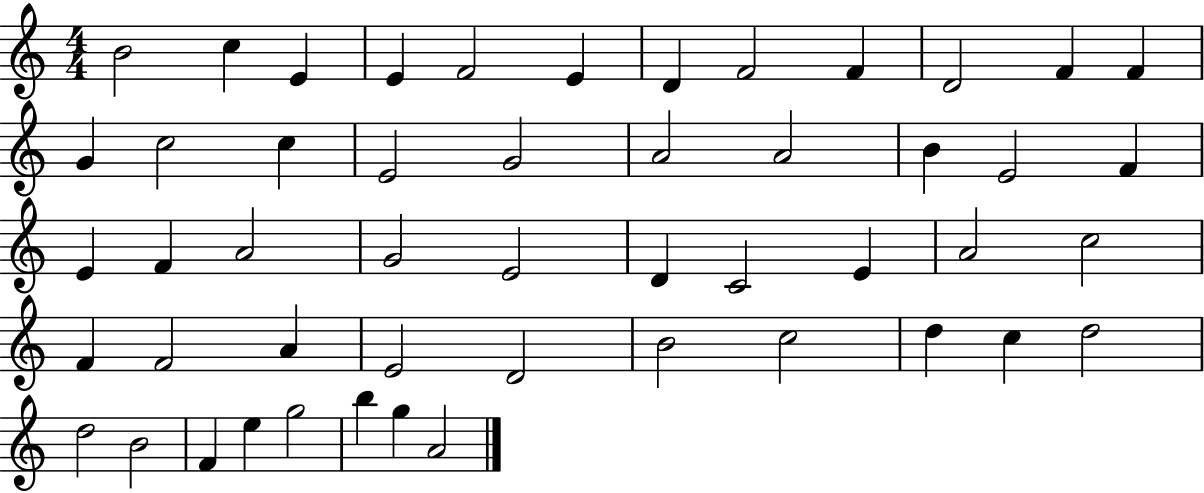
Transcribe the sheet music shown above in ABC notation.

X:1
T:
M:4/4
L:1/8
K:C
B4 c2 E2 | E2 F4 E2 | D2 F4 F2 | D4 F2 F2 |
G2 c4 c2 | E4 G4 | A4 A4 | B2 E4 F2 |
E2 F2 A4 | G4 E4 | D2 C4 E2 | A4 c4 |
F2 F4 A2 | E4 D4 | B4 c4 | d2 c2 d4 |
d4 B4 | F2 e2 g4 | b2 g2 A4 |]